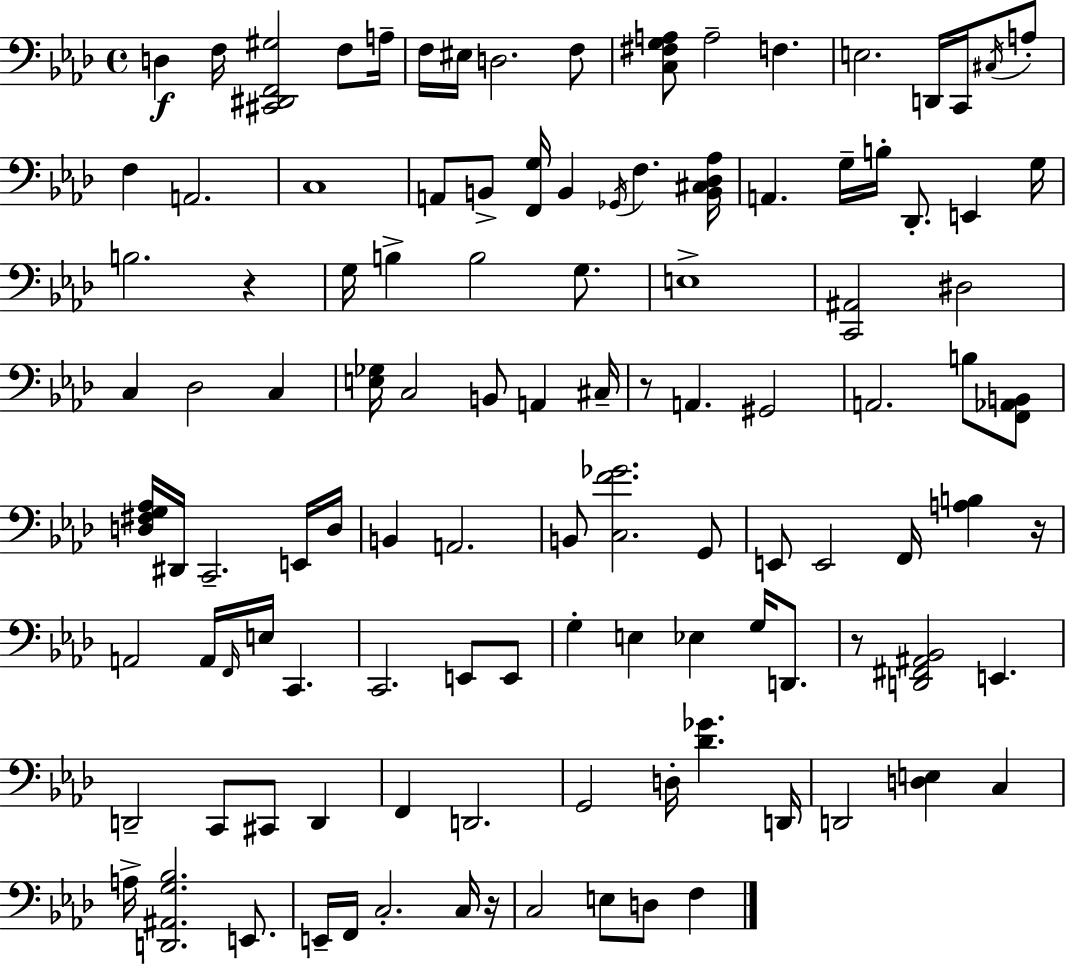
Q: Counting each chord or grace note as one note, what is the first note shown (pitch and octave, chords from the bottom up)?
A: D3